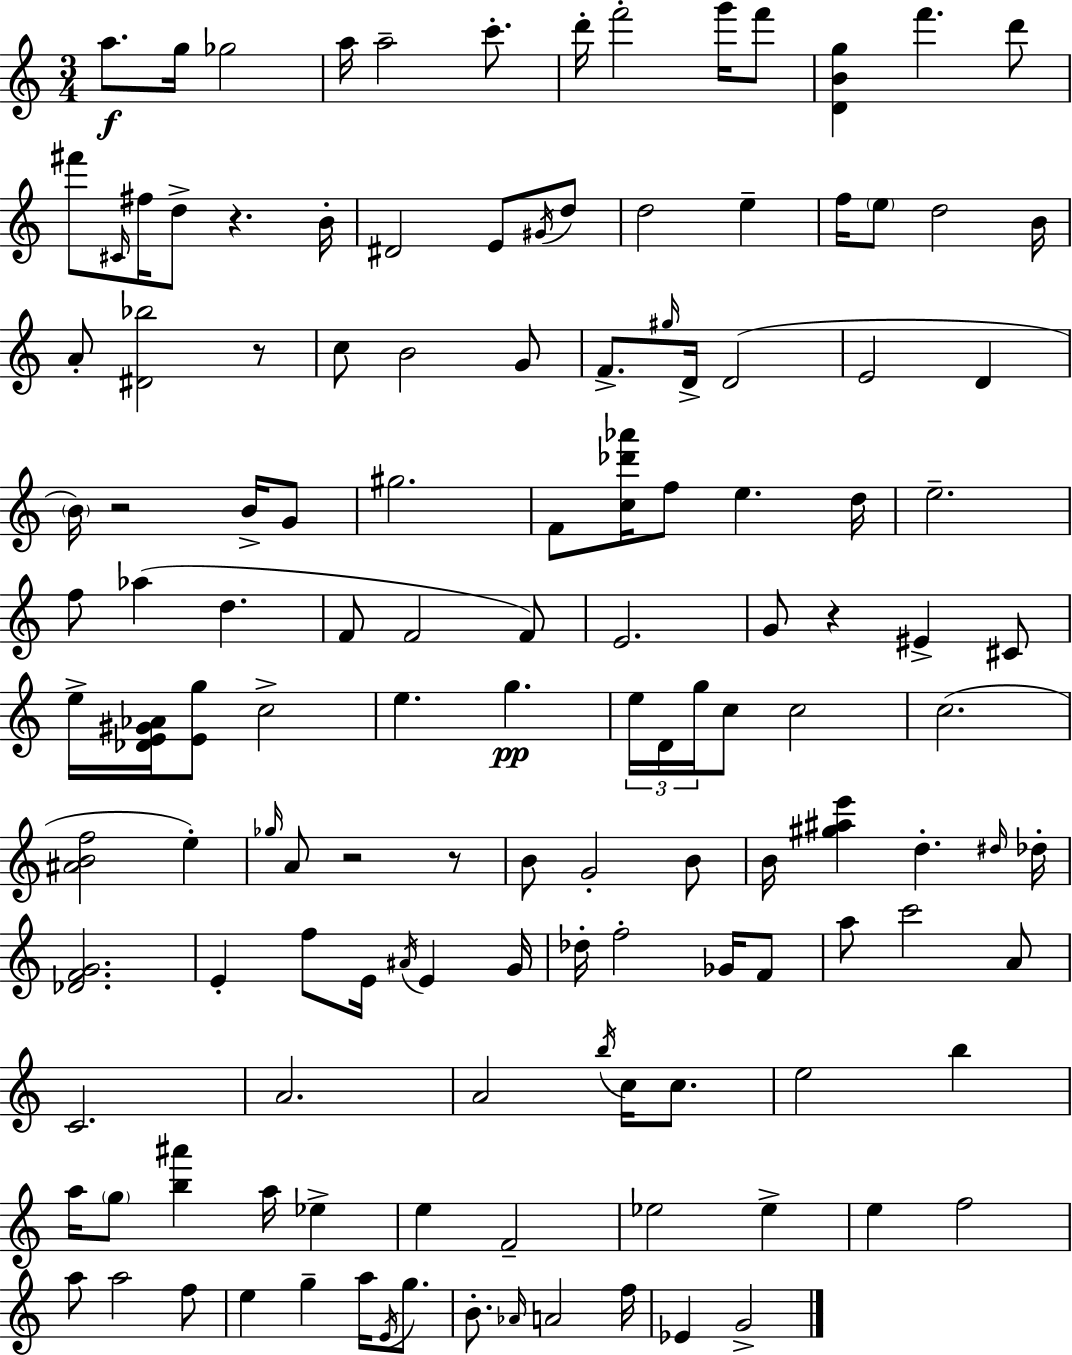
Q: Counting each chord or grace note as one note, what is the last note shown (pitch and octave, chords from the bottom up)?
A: G4